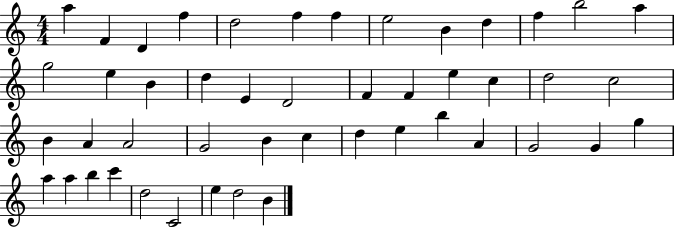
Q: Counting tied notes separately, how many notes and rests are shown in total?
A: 47